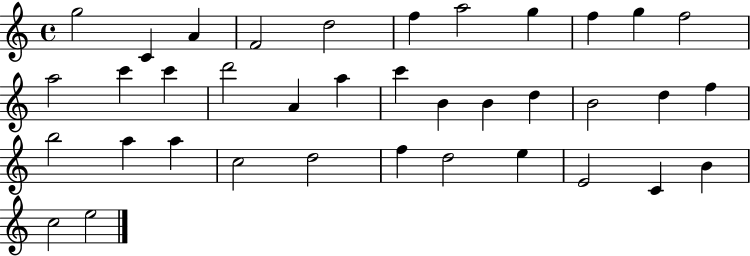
G5/h C4/q A4/q F4/h D5/h F5/q A5/h G5/q F5/q G5/q F5/h A5/h C6/q C6/q D6/h A4/q A5/q C6/q B4/q B4/q D5/q B4/h D5/q F5/q B5/h A5/q A5/q C5/h D5/h F5/q D5/h E5/q E4/h C4/q B4/q C5/h E5/h